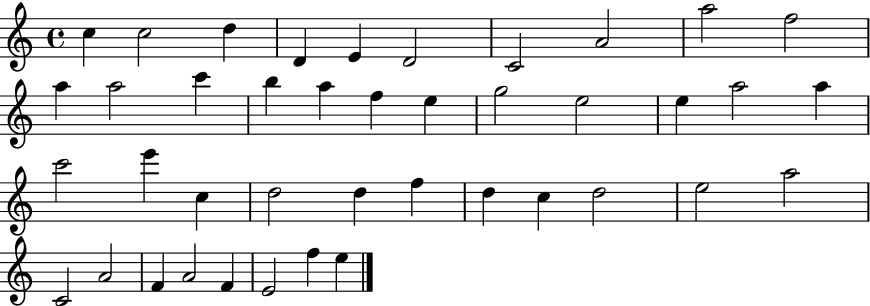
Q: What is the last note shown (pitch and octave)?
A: E5